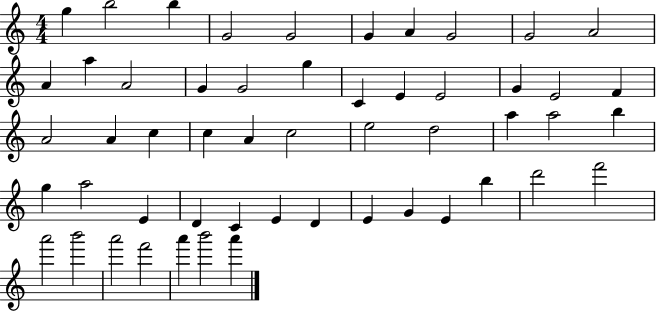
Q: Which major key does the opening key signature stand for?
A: C major